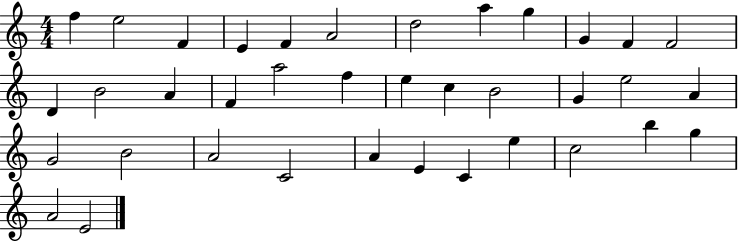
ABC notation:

X:1
T:
M:4/4
L:1/8
K:C
f2 e4 F2 | E2 F2 A4 | d4 a2 g2 | G2 F2 F4 |
D2 B4 A2 | F2 a4 f2 | e2 c2 B4 | G2 e4 A2 |
G4 B4 | A4 C4 | A2 E2 C2 e2 | c4 b2 g2 |
A4 E4 |]